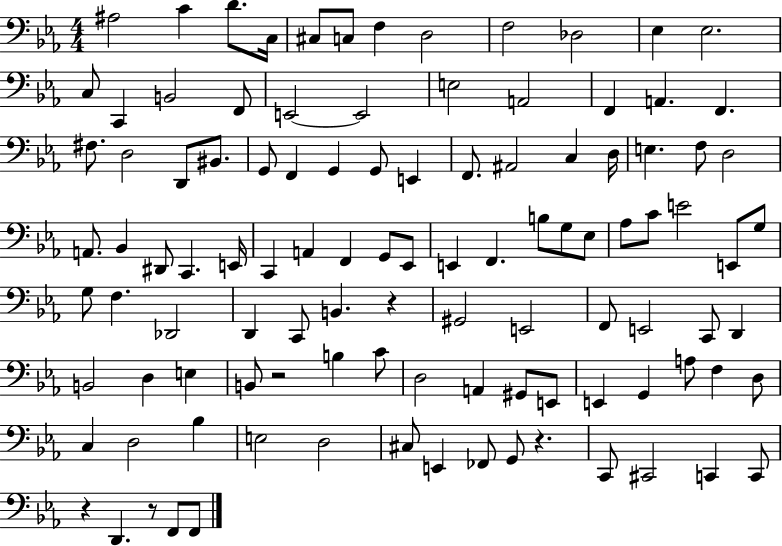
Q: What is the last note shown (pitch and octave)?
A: F2